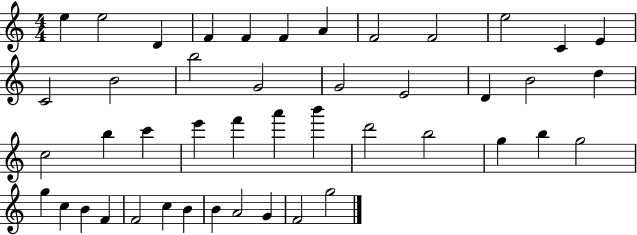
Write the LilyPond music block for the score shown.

{
  \clef treble
  \numericTimeSignature
  \time 4/4
  \key c \major
  e''4 e''2 d'4 | f'4 f'4 f'4 a'4 | f'2 f'2 | e''2 c'4 e'4 | \break c'2 b'2 | b''2 g'2 | g'2 e'2 | d'4 b'2 d''4 | \break c''2 b''4 c'''4 | e'''4 f'''4 a'''4 b'''4 | d'''2 b''2 | g''4 b''4 g''2 | \break g''4 c''4 b'4 f'4 | f'2 c''4 b'4 | b'4 a'2 g'4 | f'2 g''2 | \break \bar "|."
}